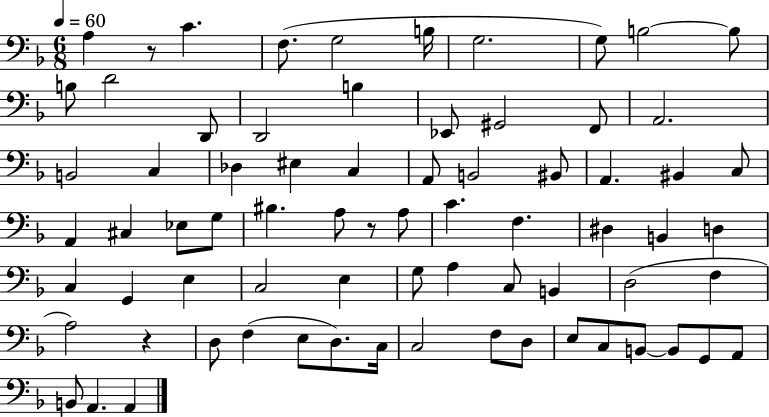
{
  \clef bass
  \numericTimeSignature
  \time 6/8
  \key f \major
  \tempo 4 = 60
  a4 r8 c'4. | f8.( g2 b16 | g2. | g8) b2~ b8 | \break b8 d'2 d,8 | d,2 b4 | ees,8 gis,2 f,8 | a,2. | \break b,2 c4 | des4 eis4 c4 | a,8 b,2 bis,8 | a,4. bis,4 c8 | \break a,4 cis4 ees8 g8 | bis4. a8 r8 a8 | c'4. f4. | dis4 b,4 d4 | \break c4 g,4 e4 | c2 e4 | g8 a4 c8 b,4 | d2( f4 | \break a2) r4 | d8 f4( e8 d8.) c16 | c2 f8 d8 | e8 c8 b,8~ b,8 g,8 a,8 | \break b,8 a,4. a,4 | \bar "|."
}